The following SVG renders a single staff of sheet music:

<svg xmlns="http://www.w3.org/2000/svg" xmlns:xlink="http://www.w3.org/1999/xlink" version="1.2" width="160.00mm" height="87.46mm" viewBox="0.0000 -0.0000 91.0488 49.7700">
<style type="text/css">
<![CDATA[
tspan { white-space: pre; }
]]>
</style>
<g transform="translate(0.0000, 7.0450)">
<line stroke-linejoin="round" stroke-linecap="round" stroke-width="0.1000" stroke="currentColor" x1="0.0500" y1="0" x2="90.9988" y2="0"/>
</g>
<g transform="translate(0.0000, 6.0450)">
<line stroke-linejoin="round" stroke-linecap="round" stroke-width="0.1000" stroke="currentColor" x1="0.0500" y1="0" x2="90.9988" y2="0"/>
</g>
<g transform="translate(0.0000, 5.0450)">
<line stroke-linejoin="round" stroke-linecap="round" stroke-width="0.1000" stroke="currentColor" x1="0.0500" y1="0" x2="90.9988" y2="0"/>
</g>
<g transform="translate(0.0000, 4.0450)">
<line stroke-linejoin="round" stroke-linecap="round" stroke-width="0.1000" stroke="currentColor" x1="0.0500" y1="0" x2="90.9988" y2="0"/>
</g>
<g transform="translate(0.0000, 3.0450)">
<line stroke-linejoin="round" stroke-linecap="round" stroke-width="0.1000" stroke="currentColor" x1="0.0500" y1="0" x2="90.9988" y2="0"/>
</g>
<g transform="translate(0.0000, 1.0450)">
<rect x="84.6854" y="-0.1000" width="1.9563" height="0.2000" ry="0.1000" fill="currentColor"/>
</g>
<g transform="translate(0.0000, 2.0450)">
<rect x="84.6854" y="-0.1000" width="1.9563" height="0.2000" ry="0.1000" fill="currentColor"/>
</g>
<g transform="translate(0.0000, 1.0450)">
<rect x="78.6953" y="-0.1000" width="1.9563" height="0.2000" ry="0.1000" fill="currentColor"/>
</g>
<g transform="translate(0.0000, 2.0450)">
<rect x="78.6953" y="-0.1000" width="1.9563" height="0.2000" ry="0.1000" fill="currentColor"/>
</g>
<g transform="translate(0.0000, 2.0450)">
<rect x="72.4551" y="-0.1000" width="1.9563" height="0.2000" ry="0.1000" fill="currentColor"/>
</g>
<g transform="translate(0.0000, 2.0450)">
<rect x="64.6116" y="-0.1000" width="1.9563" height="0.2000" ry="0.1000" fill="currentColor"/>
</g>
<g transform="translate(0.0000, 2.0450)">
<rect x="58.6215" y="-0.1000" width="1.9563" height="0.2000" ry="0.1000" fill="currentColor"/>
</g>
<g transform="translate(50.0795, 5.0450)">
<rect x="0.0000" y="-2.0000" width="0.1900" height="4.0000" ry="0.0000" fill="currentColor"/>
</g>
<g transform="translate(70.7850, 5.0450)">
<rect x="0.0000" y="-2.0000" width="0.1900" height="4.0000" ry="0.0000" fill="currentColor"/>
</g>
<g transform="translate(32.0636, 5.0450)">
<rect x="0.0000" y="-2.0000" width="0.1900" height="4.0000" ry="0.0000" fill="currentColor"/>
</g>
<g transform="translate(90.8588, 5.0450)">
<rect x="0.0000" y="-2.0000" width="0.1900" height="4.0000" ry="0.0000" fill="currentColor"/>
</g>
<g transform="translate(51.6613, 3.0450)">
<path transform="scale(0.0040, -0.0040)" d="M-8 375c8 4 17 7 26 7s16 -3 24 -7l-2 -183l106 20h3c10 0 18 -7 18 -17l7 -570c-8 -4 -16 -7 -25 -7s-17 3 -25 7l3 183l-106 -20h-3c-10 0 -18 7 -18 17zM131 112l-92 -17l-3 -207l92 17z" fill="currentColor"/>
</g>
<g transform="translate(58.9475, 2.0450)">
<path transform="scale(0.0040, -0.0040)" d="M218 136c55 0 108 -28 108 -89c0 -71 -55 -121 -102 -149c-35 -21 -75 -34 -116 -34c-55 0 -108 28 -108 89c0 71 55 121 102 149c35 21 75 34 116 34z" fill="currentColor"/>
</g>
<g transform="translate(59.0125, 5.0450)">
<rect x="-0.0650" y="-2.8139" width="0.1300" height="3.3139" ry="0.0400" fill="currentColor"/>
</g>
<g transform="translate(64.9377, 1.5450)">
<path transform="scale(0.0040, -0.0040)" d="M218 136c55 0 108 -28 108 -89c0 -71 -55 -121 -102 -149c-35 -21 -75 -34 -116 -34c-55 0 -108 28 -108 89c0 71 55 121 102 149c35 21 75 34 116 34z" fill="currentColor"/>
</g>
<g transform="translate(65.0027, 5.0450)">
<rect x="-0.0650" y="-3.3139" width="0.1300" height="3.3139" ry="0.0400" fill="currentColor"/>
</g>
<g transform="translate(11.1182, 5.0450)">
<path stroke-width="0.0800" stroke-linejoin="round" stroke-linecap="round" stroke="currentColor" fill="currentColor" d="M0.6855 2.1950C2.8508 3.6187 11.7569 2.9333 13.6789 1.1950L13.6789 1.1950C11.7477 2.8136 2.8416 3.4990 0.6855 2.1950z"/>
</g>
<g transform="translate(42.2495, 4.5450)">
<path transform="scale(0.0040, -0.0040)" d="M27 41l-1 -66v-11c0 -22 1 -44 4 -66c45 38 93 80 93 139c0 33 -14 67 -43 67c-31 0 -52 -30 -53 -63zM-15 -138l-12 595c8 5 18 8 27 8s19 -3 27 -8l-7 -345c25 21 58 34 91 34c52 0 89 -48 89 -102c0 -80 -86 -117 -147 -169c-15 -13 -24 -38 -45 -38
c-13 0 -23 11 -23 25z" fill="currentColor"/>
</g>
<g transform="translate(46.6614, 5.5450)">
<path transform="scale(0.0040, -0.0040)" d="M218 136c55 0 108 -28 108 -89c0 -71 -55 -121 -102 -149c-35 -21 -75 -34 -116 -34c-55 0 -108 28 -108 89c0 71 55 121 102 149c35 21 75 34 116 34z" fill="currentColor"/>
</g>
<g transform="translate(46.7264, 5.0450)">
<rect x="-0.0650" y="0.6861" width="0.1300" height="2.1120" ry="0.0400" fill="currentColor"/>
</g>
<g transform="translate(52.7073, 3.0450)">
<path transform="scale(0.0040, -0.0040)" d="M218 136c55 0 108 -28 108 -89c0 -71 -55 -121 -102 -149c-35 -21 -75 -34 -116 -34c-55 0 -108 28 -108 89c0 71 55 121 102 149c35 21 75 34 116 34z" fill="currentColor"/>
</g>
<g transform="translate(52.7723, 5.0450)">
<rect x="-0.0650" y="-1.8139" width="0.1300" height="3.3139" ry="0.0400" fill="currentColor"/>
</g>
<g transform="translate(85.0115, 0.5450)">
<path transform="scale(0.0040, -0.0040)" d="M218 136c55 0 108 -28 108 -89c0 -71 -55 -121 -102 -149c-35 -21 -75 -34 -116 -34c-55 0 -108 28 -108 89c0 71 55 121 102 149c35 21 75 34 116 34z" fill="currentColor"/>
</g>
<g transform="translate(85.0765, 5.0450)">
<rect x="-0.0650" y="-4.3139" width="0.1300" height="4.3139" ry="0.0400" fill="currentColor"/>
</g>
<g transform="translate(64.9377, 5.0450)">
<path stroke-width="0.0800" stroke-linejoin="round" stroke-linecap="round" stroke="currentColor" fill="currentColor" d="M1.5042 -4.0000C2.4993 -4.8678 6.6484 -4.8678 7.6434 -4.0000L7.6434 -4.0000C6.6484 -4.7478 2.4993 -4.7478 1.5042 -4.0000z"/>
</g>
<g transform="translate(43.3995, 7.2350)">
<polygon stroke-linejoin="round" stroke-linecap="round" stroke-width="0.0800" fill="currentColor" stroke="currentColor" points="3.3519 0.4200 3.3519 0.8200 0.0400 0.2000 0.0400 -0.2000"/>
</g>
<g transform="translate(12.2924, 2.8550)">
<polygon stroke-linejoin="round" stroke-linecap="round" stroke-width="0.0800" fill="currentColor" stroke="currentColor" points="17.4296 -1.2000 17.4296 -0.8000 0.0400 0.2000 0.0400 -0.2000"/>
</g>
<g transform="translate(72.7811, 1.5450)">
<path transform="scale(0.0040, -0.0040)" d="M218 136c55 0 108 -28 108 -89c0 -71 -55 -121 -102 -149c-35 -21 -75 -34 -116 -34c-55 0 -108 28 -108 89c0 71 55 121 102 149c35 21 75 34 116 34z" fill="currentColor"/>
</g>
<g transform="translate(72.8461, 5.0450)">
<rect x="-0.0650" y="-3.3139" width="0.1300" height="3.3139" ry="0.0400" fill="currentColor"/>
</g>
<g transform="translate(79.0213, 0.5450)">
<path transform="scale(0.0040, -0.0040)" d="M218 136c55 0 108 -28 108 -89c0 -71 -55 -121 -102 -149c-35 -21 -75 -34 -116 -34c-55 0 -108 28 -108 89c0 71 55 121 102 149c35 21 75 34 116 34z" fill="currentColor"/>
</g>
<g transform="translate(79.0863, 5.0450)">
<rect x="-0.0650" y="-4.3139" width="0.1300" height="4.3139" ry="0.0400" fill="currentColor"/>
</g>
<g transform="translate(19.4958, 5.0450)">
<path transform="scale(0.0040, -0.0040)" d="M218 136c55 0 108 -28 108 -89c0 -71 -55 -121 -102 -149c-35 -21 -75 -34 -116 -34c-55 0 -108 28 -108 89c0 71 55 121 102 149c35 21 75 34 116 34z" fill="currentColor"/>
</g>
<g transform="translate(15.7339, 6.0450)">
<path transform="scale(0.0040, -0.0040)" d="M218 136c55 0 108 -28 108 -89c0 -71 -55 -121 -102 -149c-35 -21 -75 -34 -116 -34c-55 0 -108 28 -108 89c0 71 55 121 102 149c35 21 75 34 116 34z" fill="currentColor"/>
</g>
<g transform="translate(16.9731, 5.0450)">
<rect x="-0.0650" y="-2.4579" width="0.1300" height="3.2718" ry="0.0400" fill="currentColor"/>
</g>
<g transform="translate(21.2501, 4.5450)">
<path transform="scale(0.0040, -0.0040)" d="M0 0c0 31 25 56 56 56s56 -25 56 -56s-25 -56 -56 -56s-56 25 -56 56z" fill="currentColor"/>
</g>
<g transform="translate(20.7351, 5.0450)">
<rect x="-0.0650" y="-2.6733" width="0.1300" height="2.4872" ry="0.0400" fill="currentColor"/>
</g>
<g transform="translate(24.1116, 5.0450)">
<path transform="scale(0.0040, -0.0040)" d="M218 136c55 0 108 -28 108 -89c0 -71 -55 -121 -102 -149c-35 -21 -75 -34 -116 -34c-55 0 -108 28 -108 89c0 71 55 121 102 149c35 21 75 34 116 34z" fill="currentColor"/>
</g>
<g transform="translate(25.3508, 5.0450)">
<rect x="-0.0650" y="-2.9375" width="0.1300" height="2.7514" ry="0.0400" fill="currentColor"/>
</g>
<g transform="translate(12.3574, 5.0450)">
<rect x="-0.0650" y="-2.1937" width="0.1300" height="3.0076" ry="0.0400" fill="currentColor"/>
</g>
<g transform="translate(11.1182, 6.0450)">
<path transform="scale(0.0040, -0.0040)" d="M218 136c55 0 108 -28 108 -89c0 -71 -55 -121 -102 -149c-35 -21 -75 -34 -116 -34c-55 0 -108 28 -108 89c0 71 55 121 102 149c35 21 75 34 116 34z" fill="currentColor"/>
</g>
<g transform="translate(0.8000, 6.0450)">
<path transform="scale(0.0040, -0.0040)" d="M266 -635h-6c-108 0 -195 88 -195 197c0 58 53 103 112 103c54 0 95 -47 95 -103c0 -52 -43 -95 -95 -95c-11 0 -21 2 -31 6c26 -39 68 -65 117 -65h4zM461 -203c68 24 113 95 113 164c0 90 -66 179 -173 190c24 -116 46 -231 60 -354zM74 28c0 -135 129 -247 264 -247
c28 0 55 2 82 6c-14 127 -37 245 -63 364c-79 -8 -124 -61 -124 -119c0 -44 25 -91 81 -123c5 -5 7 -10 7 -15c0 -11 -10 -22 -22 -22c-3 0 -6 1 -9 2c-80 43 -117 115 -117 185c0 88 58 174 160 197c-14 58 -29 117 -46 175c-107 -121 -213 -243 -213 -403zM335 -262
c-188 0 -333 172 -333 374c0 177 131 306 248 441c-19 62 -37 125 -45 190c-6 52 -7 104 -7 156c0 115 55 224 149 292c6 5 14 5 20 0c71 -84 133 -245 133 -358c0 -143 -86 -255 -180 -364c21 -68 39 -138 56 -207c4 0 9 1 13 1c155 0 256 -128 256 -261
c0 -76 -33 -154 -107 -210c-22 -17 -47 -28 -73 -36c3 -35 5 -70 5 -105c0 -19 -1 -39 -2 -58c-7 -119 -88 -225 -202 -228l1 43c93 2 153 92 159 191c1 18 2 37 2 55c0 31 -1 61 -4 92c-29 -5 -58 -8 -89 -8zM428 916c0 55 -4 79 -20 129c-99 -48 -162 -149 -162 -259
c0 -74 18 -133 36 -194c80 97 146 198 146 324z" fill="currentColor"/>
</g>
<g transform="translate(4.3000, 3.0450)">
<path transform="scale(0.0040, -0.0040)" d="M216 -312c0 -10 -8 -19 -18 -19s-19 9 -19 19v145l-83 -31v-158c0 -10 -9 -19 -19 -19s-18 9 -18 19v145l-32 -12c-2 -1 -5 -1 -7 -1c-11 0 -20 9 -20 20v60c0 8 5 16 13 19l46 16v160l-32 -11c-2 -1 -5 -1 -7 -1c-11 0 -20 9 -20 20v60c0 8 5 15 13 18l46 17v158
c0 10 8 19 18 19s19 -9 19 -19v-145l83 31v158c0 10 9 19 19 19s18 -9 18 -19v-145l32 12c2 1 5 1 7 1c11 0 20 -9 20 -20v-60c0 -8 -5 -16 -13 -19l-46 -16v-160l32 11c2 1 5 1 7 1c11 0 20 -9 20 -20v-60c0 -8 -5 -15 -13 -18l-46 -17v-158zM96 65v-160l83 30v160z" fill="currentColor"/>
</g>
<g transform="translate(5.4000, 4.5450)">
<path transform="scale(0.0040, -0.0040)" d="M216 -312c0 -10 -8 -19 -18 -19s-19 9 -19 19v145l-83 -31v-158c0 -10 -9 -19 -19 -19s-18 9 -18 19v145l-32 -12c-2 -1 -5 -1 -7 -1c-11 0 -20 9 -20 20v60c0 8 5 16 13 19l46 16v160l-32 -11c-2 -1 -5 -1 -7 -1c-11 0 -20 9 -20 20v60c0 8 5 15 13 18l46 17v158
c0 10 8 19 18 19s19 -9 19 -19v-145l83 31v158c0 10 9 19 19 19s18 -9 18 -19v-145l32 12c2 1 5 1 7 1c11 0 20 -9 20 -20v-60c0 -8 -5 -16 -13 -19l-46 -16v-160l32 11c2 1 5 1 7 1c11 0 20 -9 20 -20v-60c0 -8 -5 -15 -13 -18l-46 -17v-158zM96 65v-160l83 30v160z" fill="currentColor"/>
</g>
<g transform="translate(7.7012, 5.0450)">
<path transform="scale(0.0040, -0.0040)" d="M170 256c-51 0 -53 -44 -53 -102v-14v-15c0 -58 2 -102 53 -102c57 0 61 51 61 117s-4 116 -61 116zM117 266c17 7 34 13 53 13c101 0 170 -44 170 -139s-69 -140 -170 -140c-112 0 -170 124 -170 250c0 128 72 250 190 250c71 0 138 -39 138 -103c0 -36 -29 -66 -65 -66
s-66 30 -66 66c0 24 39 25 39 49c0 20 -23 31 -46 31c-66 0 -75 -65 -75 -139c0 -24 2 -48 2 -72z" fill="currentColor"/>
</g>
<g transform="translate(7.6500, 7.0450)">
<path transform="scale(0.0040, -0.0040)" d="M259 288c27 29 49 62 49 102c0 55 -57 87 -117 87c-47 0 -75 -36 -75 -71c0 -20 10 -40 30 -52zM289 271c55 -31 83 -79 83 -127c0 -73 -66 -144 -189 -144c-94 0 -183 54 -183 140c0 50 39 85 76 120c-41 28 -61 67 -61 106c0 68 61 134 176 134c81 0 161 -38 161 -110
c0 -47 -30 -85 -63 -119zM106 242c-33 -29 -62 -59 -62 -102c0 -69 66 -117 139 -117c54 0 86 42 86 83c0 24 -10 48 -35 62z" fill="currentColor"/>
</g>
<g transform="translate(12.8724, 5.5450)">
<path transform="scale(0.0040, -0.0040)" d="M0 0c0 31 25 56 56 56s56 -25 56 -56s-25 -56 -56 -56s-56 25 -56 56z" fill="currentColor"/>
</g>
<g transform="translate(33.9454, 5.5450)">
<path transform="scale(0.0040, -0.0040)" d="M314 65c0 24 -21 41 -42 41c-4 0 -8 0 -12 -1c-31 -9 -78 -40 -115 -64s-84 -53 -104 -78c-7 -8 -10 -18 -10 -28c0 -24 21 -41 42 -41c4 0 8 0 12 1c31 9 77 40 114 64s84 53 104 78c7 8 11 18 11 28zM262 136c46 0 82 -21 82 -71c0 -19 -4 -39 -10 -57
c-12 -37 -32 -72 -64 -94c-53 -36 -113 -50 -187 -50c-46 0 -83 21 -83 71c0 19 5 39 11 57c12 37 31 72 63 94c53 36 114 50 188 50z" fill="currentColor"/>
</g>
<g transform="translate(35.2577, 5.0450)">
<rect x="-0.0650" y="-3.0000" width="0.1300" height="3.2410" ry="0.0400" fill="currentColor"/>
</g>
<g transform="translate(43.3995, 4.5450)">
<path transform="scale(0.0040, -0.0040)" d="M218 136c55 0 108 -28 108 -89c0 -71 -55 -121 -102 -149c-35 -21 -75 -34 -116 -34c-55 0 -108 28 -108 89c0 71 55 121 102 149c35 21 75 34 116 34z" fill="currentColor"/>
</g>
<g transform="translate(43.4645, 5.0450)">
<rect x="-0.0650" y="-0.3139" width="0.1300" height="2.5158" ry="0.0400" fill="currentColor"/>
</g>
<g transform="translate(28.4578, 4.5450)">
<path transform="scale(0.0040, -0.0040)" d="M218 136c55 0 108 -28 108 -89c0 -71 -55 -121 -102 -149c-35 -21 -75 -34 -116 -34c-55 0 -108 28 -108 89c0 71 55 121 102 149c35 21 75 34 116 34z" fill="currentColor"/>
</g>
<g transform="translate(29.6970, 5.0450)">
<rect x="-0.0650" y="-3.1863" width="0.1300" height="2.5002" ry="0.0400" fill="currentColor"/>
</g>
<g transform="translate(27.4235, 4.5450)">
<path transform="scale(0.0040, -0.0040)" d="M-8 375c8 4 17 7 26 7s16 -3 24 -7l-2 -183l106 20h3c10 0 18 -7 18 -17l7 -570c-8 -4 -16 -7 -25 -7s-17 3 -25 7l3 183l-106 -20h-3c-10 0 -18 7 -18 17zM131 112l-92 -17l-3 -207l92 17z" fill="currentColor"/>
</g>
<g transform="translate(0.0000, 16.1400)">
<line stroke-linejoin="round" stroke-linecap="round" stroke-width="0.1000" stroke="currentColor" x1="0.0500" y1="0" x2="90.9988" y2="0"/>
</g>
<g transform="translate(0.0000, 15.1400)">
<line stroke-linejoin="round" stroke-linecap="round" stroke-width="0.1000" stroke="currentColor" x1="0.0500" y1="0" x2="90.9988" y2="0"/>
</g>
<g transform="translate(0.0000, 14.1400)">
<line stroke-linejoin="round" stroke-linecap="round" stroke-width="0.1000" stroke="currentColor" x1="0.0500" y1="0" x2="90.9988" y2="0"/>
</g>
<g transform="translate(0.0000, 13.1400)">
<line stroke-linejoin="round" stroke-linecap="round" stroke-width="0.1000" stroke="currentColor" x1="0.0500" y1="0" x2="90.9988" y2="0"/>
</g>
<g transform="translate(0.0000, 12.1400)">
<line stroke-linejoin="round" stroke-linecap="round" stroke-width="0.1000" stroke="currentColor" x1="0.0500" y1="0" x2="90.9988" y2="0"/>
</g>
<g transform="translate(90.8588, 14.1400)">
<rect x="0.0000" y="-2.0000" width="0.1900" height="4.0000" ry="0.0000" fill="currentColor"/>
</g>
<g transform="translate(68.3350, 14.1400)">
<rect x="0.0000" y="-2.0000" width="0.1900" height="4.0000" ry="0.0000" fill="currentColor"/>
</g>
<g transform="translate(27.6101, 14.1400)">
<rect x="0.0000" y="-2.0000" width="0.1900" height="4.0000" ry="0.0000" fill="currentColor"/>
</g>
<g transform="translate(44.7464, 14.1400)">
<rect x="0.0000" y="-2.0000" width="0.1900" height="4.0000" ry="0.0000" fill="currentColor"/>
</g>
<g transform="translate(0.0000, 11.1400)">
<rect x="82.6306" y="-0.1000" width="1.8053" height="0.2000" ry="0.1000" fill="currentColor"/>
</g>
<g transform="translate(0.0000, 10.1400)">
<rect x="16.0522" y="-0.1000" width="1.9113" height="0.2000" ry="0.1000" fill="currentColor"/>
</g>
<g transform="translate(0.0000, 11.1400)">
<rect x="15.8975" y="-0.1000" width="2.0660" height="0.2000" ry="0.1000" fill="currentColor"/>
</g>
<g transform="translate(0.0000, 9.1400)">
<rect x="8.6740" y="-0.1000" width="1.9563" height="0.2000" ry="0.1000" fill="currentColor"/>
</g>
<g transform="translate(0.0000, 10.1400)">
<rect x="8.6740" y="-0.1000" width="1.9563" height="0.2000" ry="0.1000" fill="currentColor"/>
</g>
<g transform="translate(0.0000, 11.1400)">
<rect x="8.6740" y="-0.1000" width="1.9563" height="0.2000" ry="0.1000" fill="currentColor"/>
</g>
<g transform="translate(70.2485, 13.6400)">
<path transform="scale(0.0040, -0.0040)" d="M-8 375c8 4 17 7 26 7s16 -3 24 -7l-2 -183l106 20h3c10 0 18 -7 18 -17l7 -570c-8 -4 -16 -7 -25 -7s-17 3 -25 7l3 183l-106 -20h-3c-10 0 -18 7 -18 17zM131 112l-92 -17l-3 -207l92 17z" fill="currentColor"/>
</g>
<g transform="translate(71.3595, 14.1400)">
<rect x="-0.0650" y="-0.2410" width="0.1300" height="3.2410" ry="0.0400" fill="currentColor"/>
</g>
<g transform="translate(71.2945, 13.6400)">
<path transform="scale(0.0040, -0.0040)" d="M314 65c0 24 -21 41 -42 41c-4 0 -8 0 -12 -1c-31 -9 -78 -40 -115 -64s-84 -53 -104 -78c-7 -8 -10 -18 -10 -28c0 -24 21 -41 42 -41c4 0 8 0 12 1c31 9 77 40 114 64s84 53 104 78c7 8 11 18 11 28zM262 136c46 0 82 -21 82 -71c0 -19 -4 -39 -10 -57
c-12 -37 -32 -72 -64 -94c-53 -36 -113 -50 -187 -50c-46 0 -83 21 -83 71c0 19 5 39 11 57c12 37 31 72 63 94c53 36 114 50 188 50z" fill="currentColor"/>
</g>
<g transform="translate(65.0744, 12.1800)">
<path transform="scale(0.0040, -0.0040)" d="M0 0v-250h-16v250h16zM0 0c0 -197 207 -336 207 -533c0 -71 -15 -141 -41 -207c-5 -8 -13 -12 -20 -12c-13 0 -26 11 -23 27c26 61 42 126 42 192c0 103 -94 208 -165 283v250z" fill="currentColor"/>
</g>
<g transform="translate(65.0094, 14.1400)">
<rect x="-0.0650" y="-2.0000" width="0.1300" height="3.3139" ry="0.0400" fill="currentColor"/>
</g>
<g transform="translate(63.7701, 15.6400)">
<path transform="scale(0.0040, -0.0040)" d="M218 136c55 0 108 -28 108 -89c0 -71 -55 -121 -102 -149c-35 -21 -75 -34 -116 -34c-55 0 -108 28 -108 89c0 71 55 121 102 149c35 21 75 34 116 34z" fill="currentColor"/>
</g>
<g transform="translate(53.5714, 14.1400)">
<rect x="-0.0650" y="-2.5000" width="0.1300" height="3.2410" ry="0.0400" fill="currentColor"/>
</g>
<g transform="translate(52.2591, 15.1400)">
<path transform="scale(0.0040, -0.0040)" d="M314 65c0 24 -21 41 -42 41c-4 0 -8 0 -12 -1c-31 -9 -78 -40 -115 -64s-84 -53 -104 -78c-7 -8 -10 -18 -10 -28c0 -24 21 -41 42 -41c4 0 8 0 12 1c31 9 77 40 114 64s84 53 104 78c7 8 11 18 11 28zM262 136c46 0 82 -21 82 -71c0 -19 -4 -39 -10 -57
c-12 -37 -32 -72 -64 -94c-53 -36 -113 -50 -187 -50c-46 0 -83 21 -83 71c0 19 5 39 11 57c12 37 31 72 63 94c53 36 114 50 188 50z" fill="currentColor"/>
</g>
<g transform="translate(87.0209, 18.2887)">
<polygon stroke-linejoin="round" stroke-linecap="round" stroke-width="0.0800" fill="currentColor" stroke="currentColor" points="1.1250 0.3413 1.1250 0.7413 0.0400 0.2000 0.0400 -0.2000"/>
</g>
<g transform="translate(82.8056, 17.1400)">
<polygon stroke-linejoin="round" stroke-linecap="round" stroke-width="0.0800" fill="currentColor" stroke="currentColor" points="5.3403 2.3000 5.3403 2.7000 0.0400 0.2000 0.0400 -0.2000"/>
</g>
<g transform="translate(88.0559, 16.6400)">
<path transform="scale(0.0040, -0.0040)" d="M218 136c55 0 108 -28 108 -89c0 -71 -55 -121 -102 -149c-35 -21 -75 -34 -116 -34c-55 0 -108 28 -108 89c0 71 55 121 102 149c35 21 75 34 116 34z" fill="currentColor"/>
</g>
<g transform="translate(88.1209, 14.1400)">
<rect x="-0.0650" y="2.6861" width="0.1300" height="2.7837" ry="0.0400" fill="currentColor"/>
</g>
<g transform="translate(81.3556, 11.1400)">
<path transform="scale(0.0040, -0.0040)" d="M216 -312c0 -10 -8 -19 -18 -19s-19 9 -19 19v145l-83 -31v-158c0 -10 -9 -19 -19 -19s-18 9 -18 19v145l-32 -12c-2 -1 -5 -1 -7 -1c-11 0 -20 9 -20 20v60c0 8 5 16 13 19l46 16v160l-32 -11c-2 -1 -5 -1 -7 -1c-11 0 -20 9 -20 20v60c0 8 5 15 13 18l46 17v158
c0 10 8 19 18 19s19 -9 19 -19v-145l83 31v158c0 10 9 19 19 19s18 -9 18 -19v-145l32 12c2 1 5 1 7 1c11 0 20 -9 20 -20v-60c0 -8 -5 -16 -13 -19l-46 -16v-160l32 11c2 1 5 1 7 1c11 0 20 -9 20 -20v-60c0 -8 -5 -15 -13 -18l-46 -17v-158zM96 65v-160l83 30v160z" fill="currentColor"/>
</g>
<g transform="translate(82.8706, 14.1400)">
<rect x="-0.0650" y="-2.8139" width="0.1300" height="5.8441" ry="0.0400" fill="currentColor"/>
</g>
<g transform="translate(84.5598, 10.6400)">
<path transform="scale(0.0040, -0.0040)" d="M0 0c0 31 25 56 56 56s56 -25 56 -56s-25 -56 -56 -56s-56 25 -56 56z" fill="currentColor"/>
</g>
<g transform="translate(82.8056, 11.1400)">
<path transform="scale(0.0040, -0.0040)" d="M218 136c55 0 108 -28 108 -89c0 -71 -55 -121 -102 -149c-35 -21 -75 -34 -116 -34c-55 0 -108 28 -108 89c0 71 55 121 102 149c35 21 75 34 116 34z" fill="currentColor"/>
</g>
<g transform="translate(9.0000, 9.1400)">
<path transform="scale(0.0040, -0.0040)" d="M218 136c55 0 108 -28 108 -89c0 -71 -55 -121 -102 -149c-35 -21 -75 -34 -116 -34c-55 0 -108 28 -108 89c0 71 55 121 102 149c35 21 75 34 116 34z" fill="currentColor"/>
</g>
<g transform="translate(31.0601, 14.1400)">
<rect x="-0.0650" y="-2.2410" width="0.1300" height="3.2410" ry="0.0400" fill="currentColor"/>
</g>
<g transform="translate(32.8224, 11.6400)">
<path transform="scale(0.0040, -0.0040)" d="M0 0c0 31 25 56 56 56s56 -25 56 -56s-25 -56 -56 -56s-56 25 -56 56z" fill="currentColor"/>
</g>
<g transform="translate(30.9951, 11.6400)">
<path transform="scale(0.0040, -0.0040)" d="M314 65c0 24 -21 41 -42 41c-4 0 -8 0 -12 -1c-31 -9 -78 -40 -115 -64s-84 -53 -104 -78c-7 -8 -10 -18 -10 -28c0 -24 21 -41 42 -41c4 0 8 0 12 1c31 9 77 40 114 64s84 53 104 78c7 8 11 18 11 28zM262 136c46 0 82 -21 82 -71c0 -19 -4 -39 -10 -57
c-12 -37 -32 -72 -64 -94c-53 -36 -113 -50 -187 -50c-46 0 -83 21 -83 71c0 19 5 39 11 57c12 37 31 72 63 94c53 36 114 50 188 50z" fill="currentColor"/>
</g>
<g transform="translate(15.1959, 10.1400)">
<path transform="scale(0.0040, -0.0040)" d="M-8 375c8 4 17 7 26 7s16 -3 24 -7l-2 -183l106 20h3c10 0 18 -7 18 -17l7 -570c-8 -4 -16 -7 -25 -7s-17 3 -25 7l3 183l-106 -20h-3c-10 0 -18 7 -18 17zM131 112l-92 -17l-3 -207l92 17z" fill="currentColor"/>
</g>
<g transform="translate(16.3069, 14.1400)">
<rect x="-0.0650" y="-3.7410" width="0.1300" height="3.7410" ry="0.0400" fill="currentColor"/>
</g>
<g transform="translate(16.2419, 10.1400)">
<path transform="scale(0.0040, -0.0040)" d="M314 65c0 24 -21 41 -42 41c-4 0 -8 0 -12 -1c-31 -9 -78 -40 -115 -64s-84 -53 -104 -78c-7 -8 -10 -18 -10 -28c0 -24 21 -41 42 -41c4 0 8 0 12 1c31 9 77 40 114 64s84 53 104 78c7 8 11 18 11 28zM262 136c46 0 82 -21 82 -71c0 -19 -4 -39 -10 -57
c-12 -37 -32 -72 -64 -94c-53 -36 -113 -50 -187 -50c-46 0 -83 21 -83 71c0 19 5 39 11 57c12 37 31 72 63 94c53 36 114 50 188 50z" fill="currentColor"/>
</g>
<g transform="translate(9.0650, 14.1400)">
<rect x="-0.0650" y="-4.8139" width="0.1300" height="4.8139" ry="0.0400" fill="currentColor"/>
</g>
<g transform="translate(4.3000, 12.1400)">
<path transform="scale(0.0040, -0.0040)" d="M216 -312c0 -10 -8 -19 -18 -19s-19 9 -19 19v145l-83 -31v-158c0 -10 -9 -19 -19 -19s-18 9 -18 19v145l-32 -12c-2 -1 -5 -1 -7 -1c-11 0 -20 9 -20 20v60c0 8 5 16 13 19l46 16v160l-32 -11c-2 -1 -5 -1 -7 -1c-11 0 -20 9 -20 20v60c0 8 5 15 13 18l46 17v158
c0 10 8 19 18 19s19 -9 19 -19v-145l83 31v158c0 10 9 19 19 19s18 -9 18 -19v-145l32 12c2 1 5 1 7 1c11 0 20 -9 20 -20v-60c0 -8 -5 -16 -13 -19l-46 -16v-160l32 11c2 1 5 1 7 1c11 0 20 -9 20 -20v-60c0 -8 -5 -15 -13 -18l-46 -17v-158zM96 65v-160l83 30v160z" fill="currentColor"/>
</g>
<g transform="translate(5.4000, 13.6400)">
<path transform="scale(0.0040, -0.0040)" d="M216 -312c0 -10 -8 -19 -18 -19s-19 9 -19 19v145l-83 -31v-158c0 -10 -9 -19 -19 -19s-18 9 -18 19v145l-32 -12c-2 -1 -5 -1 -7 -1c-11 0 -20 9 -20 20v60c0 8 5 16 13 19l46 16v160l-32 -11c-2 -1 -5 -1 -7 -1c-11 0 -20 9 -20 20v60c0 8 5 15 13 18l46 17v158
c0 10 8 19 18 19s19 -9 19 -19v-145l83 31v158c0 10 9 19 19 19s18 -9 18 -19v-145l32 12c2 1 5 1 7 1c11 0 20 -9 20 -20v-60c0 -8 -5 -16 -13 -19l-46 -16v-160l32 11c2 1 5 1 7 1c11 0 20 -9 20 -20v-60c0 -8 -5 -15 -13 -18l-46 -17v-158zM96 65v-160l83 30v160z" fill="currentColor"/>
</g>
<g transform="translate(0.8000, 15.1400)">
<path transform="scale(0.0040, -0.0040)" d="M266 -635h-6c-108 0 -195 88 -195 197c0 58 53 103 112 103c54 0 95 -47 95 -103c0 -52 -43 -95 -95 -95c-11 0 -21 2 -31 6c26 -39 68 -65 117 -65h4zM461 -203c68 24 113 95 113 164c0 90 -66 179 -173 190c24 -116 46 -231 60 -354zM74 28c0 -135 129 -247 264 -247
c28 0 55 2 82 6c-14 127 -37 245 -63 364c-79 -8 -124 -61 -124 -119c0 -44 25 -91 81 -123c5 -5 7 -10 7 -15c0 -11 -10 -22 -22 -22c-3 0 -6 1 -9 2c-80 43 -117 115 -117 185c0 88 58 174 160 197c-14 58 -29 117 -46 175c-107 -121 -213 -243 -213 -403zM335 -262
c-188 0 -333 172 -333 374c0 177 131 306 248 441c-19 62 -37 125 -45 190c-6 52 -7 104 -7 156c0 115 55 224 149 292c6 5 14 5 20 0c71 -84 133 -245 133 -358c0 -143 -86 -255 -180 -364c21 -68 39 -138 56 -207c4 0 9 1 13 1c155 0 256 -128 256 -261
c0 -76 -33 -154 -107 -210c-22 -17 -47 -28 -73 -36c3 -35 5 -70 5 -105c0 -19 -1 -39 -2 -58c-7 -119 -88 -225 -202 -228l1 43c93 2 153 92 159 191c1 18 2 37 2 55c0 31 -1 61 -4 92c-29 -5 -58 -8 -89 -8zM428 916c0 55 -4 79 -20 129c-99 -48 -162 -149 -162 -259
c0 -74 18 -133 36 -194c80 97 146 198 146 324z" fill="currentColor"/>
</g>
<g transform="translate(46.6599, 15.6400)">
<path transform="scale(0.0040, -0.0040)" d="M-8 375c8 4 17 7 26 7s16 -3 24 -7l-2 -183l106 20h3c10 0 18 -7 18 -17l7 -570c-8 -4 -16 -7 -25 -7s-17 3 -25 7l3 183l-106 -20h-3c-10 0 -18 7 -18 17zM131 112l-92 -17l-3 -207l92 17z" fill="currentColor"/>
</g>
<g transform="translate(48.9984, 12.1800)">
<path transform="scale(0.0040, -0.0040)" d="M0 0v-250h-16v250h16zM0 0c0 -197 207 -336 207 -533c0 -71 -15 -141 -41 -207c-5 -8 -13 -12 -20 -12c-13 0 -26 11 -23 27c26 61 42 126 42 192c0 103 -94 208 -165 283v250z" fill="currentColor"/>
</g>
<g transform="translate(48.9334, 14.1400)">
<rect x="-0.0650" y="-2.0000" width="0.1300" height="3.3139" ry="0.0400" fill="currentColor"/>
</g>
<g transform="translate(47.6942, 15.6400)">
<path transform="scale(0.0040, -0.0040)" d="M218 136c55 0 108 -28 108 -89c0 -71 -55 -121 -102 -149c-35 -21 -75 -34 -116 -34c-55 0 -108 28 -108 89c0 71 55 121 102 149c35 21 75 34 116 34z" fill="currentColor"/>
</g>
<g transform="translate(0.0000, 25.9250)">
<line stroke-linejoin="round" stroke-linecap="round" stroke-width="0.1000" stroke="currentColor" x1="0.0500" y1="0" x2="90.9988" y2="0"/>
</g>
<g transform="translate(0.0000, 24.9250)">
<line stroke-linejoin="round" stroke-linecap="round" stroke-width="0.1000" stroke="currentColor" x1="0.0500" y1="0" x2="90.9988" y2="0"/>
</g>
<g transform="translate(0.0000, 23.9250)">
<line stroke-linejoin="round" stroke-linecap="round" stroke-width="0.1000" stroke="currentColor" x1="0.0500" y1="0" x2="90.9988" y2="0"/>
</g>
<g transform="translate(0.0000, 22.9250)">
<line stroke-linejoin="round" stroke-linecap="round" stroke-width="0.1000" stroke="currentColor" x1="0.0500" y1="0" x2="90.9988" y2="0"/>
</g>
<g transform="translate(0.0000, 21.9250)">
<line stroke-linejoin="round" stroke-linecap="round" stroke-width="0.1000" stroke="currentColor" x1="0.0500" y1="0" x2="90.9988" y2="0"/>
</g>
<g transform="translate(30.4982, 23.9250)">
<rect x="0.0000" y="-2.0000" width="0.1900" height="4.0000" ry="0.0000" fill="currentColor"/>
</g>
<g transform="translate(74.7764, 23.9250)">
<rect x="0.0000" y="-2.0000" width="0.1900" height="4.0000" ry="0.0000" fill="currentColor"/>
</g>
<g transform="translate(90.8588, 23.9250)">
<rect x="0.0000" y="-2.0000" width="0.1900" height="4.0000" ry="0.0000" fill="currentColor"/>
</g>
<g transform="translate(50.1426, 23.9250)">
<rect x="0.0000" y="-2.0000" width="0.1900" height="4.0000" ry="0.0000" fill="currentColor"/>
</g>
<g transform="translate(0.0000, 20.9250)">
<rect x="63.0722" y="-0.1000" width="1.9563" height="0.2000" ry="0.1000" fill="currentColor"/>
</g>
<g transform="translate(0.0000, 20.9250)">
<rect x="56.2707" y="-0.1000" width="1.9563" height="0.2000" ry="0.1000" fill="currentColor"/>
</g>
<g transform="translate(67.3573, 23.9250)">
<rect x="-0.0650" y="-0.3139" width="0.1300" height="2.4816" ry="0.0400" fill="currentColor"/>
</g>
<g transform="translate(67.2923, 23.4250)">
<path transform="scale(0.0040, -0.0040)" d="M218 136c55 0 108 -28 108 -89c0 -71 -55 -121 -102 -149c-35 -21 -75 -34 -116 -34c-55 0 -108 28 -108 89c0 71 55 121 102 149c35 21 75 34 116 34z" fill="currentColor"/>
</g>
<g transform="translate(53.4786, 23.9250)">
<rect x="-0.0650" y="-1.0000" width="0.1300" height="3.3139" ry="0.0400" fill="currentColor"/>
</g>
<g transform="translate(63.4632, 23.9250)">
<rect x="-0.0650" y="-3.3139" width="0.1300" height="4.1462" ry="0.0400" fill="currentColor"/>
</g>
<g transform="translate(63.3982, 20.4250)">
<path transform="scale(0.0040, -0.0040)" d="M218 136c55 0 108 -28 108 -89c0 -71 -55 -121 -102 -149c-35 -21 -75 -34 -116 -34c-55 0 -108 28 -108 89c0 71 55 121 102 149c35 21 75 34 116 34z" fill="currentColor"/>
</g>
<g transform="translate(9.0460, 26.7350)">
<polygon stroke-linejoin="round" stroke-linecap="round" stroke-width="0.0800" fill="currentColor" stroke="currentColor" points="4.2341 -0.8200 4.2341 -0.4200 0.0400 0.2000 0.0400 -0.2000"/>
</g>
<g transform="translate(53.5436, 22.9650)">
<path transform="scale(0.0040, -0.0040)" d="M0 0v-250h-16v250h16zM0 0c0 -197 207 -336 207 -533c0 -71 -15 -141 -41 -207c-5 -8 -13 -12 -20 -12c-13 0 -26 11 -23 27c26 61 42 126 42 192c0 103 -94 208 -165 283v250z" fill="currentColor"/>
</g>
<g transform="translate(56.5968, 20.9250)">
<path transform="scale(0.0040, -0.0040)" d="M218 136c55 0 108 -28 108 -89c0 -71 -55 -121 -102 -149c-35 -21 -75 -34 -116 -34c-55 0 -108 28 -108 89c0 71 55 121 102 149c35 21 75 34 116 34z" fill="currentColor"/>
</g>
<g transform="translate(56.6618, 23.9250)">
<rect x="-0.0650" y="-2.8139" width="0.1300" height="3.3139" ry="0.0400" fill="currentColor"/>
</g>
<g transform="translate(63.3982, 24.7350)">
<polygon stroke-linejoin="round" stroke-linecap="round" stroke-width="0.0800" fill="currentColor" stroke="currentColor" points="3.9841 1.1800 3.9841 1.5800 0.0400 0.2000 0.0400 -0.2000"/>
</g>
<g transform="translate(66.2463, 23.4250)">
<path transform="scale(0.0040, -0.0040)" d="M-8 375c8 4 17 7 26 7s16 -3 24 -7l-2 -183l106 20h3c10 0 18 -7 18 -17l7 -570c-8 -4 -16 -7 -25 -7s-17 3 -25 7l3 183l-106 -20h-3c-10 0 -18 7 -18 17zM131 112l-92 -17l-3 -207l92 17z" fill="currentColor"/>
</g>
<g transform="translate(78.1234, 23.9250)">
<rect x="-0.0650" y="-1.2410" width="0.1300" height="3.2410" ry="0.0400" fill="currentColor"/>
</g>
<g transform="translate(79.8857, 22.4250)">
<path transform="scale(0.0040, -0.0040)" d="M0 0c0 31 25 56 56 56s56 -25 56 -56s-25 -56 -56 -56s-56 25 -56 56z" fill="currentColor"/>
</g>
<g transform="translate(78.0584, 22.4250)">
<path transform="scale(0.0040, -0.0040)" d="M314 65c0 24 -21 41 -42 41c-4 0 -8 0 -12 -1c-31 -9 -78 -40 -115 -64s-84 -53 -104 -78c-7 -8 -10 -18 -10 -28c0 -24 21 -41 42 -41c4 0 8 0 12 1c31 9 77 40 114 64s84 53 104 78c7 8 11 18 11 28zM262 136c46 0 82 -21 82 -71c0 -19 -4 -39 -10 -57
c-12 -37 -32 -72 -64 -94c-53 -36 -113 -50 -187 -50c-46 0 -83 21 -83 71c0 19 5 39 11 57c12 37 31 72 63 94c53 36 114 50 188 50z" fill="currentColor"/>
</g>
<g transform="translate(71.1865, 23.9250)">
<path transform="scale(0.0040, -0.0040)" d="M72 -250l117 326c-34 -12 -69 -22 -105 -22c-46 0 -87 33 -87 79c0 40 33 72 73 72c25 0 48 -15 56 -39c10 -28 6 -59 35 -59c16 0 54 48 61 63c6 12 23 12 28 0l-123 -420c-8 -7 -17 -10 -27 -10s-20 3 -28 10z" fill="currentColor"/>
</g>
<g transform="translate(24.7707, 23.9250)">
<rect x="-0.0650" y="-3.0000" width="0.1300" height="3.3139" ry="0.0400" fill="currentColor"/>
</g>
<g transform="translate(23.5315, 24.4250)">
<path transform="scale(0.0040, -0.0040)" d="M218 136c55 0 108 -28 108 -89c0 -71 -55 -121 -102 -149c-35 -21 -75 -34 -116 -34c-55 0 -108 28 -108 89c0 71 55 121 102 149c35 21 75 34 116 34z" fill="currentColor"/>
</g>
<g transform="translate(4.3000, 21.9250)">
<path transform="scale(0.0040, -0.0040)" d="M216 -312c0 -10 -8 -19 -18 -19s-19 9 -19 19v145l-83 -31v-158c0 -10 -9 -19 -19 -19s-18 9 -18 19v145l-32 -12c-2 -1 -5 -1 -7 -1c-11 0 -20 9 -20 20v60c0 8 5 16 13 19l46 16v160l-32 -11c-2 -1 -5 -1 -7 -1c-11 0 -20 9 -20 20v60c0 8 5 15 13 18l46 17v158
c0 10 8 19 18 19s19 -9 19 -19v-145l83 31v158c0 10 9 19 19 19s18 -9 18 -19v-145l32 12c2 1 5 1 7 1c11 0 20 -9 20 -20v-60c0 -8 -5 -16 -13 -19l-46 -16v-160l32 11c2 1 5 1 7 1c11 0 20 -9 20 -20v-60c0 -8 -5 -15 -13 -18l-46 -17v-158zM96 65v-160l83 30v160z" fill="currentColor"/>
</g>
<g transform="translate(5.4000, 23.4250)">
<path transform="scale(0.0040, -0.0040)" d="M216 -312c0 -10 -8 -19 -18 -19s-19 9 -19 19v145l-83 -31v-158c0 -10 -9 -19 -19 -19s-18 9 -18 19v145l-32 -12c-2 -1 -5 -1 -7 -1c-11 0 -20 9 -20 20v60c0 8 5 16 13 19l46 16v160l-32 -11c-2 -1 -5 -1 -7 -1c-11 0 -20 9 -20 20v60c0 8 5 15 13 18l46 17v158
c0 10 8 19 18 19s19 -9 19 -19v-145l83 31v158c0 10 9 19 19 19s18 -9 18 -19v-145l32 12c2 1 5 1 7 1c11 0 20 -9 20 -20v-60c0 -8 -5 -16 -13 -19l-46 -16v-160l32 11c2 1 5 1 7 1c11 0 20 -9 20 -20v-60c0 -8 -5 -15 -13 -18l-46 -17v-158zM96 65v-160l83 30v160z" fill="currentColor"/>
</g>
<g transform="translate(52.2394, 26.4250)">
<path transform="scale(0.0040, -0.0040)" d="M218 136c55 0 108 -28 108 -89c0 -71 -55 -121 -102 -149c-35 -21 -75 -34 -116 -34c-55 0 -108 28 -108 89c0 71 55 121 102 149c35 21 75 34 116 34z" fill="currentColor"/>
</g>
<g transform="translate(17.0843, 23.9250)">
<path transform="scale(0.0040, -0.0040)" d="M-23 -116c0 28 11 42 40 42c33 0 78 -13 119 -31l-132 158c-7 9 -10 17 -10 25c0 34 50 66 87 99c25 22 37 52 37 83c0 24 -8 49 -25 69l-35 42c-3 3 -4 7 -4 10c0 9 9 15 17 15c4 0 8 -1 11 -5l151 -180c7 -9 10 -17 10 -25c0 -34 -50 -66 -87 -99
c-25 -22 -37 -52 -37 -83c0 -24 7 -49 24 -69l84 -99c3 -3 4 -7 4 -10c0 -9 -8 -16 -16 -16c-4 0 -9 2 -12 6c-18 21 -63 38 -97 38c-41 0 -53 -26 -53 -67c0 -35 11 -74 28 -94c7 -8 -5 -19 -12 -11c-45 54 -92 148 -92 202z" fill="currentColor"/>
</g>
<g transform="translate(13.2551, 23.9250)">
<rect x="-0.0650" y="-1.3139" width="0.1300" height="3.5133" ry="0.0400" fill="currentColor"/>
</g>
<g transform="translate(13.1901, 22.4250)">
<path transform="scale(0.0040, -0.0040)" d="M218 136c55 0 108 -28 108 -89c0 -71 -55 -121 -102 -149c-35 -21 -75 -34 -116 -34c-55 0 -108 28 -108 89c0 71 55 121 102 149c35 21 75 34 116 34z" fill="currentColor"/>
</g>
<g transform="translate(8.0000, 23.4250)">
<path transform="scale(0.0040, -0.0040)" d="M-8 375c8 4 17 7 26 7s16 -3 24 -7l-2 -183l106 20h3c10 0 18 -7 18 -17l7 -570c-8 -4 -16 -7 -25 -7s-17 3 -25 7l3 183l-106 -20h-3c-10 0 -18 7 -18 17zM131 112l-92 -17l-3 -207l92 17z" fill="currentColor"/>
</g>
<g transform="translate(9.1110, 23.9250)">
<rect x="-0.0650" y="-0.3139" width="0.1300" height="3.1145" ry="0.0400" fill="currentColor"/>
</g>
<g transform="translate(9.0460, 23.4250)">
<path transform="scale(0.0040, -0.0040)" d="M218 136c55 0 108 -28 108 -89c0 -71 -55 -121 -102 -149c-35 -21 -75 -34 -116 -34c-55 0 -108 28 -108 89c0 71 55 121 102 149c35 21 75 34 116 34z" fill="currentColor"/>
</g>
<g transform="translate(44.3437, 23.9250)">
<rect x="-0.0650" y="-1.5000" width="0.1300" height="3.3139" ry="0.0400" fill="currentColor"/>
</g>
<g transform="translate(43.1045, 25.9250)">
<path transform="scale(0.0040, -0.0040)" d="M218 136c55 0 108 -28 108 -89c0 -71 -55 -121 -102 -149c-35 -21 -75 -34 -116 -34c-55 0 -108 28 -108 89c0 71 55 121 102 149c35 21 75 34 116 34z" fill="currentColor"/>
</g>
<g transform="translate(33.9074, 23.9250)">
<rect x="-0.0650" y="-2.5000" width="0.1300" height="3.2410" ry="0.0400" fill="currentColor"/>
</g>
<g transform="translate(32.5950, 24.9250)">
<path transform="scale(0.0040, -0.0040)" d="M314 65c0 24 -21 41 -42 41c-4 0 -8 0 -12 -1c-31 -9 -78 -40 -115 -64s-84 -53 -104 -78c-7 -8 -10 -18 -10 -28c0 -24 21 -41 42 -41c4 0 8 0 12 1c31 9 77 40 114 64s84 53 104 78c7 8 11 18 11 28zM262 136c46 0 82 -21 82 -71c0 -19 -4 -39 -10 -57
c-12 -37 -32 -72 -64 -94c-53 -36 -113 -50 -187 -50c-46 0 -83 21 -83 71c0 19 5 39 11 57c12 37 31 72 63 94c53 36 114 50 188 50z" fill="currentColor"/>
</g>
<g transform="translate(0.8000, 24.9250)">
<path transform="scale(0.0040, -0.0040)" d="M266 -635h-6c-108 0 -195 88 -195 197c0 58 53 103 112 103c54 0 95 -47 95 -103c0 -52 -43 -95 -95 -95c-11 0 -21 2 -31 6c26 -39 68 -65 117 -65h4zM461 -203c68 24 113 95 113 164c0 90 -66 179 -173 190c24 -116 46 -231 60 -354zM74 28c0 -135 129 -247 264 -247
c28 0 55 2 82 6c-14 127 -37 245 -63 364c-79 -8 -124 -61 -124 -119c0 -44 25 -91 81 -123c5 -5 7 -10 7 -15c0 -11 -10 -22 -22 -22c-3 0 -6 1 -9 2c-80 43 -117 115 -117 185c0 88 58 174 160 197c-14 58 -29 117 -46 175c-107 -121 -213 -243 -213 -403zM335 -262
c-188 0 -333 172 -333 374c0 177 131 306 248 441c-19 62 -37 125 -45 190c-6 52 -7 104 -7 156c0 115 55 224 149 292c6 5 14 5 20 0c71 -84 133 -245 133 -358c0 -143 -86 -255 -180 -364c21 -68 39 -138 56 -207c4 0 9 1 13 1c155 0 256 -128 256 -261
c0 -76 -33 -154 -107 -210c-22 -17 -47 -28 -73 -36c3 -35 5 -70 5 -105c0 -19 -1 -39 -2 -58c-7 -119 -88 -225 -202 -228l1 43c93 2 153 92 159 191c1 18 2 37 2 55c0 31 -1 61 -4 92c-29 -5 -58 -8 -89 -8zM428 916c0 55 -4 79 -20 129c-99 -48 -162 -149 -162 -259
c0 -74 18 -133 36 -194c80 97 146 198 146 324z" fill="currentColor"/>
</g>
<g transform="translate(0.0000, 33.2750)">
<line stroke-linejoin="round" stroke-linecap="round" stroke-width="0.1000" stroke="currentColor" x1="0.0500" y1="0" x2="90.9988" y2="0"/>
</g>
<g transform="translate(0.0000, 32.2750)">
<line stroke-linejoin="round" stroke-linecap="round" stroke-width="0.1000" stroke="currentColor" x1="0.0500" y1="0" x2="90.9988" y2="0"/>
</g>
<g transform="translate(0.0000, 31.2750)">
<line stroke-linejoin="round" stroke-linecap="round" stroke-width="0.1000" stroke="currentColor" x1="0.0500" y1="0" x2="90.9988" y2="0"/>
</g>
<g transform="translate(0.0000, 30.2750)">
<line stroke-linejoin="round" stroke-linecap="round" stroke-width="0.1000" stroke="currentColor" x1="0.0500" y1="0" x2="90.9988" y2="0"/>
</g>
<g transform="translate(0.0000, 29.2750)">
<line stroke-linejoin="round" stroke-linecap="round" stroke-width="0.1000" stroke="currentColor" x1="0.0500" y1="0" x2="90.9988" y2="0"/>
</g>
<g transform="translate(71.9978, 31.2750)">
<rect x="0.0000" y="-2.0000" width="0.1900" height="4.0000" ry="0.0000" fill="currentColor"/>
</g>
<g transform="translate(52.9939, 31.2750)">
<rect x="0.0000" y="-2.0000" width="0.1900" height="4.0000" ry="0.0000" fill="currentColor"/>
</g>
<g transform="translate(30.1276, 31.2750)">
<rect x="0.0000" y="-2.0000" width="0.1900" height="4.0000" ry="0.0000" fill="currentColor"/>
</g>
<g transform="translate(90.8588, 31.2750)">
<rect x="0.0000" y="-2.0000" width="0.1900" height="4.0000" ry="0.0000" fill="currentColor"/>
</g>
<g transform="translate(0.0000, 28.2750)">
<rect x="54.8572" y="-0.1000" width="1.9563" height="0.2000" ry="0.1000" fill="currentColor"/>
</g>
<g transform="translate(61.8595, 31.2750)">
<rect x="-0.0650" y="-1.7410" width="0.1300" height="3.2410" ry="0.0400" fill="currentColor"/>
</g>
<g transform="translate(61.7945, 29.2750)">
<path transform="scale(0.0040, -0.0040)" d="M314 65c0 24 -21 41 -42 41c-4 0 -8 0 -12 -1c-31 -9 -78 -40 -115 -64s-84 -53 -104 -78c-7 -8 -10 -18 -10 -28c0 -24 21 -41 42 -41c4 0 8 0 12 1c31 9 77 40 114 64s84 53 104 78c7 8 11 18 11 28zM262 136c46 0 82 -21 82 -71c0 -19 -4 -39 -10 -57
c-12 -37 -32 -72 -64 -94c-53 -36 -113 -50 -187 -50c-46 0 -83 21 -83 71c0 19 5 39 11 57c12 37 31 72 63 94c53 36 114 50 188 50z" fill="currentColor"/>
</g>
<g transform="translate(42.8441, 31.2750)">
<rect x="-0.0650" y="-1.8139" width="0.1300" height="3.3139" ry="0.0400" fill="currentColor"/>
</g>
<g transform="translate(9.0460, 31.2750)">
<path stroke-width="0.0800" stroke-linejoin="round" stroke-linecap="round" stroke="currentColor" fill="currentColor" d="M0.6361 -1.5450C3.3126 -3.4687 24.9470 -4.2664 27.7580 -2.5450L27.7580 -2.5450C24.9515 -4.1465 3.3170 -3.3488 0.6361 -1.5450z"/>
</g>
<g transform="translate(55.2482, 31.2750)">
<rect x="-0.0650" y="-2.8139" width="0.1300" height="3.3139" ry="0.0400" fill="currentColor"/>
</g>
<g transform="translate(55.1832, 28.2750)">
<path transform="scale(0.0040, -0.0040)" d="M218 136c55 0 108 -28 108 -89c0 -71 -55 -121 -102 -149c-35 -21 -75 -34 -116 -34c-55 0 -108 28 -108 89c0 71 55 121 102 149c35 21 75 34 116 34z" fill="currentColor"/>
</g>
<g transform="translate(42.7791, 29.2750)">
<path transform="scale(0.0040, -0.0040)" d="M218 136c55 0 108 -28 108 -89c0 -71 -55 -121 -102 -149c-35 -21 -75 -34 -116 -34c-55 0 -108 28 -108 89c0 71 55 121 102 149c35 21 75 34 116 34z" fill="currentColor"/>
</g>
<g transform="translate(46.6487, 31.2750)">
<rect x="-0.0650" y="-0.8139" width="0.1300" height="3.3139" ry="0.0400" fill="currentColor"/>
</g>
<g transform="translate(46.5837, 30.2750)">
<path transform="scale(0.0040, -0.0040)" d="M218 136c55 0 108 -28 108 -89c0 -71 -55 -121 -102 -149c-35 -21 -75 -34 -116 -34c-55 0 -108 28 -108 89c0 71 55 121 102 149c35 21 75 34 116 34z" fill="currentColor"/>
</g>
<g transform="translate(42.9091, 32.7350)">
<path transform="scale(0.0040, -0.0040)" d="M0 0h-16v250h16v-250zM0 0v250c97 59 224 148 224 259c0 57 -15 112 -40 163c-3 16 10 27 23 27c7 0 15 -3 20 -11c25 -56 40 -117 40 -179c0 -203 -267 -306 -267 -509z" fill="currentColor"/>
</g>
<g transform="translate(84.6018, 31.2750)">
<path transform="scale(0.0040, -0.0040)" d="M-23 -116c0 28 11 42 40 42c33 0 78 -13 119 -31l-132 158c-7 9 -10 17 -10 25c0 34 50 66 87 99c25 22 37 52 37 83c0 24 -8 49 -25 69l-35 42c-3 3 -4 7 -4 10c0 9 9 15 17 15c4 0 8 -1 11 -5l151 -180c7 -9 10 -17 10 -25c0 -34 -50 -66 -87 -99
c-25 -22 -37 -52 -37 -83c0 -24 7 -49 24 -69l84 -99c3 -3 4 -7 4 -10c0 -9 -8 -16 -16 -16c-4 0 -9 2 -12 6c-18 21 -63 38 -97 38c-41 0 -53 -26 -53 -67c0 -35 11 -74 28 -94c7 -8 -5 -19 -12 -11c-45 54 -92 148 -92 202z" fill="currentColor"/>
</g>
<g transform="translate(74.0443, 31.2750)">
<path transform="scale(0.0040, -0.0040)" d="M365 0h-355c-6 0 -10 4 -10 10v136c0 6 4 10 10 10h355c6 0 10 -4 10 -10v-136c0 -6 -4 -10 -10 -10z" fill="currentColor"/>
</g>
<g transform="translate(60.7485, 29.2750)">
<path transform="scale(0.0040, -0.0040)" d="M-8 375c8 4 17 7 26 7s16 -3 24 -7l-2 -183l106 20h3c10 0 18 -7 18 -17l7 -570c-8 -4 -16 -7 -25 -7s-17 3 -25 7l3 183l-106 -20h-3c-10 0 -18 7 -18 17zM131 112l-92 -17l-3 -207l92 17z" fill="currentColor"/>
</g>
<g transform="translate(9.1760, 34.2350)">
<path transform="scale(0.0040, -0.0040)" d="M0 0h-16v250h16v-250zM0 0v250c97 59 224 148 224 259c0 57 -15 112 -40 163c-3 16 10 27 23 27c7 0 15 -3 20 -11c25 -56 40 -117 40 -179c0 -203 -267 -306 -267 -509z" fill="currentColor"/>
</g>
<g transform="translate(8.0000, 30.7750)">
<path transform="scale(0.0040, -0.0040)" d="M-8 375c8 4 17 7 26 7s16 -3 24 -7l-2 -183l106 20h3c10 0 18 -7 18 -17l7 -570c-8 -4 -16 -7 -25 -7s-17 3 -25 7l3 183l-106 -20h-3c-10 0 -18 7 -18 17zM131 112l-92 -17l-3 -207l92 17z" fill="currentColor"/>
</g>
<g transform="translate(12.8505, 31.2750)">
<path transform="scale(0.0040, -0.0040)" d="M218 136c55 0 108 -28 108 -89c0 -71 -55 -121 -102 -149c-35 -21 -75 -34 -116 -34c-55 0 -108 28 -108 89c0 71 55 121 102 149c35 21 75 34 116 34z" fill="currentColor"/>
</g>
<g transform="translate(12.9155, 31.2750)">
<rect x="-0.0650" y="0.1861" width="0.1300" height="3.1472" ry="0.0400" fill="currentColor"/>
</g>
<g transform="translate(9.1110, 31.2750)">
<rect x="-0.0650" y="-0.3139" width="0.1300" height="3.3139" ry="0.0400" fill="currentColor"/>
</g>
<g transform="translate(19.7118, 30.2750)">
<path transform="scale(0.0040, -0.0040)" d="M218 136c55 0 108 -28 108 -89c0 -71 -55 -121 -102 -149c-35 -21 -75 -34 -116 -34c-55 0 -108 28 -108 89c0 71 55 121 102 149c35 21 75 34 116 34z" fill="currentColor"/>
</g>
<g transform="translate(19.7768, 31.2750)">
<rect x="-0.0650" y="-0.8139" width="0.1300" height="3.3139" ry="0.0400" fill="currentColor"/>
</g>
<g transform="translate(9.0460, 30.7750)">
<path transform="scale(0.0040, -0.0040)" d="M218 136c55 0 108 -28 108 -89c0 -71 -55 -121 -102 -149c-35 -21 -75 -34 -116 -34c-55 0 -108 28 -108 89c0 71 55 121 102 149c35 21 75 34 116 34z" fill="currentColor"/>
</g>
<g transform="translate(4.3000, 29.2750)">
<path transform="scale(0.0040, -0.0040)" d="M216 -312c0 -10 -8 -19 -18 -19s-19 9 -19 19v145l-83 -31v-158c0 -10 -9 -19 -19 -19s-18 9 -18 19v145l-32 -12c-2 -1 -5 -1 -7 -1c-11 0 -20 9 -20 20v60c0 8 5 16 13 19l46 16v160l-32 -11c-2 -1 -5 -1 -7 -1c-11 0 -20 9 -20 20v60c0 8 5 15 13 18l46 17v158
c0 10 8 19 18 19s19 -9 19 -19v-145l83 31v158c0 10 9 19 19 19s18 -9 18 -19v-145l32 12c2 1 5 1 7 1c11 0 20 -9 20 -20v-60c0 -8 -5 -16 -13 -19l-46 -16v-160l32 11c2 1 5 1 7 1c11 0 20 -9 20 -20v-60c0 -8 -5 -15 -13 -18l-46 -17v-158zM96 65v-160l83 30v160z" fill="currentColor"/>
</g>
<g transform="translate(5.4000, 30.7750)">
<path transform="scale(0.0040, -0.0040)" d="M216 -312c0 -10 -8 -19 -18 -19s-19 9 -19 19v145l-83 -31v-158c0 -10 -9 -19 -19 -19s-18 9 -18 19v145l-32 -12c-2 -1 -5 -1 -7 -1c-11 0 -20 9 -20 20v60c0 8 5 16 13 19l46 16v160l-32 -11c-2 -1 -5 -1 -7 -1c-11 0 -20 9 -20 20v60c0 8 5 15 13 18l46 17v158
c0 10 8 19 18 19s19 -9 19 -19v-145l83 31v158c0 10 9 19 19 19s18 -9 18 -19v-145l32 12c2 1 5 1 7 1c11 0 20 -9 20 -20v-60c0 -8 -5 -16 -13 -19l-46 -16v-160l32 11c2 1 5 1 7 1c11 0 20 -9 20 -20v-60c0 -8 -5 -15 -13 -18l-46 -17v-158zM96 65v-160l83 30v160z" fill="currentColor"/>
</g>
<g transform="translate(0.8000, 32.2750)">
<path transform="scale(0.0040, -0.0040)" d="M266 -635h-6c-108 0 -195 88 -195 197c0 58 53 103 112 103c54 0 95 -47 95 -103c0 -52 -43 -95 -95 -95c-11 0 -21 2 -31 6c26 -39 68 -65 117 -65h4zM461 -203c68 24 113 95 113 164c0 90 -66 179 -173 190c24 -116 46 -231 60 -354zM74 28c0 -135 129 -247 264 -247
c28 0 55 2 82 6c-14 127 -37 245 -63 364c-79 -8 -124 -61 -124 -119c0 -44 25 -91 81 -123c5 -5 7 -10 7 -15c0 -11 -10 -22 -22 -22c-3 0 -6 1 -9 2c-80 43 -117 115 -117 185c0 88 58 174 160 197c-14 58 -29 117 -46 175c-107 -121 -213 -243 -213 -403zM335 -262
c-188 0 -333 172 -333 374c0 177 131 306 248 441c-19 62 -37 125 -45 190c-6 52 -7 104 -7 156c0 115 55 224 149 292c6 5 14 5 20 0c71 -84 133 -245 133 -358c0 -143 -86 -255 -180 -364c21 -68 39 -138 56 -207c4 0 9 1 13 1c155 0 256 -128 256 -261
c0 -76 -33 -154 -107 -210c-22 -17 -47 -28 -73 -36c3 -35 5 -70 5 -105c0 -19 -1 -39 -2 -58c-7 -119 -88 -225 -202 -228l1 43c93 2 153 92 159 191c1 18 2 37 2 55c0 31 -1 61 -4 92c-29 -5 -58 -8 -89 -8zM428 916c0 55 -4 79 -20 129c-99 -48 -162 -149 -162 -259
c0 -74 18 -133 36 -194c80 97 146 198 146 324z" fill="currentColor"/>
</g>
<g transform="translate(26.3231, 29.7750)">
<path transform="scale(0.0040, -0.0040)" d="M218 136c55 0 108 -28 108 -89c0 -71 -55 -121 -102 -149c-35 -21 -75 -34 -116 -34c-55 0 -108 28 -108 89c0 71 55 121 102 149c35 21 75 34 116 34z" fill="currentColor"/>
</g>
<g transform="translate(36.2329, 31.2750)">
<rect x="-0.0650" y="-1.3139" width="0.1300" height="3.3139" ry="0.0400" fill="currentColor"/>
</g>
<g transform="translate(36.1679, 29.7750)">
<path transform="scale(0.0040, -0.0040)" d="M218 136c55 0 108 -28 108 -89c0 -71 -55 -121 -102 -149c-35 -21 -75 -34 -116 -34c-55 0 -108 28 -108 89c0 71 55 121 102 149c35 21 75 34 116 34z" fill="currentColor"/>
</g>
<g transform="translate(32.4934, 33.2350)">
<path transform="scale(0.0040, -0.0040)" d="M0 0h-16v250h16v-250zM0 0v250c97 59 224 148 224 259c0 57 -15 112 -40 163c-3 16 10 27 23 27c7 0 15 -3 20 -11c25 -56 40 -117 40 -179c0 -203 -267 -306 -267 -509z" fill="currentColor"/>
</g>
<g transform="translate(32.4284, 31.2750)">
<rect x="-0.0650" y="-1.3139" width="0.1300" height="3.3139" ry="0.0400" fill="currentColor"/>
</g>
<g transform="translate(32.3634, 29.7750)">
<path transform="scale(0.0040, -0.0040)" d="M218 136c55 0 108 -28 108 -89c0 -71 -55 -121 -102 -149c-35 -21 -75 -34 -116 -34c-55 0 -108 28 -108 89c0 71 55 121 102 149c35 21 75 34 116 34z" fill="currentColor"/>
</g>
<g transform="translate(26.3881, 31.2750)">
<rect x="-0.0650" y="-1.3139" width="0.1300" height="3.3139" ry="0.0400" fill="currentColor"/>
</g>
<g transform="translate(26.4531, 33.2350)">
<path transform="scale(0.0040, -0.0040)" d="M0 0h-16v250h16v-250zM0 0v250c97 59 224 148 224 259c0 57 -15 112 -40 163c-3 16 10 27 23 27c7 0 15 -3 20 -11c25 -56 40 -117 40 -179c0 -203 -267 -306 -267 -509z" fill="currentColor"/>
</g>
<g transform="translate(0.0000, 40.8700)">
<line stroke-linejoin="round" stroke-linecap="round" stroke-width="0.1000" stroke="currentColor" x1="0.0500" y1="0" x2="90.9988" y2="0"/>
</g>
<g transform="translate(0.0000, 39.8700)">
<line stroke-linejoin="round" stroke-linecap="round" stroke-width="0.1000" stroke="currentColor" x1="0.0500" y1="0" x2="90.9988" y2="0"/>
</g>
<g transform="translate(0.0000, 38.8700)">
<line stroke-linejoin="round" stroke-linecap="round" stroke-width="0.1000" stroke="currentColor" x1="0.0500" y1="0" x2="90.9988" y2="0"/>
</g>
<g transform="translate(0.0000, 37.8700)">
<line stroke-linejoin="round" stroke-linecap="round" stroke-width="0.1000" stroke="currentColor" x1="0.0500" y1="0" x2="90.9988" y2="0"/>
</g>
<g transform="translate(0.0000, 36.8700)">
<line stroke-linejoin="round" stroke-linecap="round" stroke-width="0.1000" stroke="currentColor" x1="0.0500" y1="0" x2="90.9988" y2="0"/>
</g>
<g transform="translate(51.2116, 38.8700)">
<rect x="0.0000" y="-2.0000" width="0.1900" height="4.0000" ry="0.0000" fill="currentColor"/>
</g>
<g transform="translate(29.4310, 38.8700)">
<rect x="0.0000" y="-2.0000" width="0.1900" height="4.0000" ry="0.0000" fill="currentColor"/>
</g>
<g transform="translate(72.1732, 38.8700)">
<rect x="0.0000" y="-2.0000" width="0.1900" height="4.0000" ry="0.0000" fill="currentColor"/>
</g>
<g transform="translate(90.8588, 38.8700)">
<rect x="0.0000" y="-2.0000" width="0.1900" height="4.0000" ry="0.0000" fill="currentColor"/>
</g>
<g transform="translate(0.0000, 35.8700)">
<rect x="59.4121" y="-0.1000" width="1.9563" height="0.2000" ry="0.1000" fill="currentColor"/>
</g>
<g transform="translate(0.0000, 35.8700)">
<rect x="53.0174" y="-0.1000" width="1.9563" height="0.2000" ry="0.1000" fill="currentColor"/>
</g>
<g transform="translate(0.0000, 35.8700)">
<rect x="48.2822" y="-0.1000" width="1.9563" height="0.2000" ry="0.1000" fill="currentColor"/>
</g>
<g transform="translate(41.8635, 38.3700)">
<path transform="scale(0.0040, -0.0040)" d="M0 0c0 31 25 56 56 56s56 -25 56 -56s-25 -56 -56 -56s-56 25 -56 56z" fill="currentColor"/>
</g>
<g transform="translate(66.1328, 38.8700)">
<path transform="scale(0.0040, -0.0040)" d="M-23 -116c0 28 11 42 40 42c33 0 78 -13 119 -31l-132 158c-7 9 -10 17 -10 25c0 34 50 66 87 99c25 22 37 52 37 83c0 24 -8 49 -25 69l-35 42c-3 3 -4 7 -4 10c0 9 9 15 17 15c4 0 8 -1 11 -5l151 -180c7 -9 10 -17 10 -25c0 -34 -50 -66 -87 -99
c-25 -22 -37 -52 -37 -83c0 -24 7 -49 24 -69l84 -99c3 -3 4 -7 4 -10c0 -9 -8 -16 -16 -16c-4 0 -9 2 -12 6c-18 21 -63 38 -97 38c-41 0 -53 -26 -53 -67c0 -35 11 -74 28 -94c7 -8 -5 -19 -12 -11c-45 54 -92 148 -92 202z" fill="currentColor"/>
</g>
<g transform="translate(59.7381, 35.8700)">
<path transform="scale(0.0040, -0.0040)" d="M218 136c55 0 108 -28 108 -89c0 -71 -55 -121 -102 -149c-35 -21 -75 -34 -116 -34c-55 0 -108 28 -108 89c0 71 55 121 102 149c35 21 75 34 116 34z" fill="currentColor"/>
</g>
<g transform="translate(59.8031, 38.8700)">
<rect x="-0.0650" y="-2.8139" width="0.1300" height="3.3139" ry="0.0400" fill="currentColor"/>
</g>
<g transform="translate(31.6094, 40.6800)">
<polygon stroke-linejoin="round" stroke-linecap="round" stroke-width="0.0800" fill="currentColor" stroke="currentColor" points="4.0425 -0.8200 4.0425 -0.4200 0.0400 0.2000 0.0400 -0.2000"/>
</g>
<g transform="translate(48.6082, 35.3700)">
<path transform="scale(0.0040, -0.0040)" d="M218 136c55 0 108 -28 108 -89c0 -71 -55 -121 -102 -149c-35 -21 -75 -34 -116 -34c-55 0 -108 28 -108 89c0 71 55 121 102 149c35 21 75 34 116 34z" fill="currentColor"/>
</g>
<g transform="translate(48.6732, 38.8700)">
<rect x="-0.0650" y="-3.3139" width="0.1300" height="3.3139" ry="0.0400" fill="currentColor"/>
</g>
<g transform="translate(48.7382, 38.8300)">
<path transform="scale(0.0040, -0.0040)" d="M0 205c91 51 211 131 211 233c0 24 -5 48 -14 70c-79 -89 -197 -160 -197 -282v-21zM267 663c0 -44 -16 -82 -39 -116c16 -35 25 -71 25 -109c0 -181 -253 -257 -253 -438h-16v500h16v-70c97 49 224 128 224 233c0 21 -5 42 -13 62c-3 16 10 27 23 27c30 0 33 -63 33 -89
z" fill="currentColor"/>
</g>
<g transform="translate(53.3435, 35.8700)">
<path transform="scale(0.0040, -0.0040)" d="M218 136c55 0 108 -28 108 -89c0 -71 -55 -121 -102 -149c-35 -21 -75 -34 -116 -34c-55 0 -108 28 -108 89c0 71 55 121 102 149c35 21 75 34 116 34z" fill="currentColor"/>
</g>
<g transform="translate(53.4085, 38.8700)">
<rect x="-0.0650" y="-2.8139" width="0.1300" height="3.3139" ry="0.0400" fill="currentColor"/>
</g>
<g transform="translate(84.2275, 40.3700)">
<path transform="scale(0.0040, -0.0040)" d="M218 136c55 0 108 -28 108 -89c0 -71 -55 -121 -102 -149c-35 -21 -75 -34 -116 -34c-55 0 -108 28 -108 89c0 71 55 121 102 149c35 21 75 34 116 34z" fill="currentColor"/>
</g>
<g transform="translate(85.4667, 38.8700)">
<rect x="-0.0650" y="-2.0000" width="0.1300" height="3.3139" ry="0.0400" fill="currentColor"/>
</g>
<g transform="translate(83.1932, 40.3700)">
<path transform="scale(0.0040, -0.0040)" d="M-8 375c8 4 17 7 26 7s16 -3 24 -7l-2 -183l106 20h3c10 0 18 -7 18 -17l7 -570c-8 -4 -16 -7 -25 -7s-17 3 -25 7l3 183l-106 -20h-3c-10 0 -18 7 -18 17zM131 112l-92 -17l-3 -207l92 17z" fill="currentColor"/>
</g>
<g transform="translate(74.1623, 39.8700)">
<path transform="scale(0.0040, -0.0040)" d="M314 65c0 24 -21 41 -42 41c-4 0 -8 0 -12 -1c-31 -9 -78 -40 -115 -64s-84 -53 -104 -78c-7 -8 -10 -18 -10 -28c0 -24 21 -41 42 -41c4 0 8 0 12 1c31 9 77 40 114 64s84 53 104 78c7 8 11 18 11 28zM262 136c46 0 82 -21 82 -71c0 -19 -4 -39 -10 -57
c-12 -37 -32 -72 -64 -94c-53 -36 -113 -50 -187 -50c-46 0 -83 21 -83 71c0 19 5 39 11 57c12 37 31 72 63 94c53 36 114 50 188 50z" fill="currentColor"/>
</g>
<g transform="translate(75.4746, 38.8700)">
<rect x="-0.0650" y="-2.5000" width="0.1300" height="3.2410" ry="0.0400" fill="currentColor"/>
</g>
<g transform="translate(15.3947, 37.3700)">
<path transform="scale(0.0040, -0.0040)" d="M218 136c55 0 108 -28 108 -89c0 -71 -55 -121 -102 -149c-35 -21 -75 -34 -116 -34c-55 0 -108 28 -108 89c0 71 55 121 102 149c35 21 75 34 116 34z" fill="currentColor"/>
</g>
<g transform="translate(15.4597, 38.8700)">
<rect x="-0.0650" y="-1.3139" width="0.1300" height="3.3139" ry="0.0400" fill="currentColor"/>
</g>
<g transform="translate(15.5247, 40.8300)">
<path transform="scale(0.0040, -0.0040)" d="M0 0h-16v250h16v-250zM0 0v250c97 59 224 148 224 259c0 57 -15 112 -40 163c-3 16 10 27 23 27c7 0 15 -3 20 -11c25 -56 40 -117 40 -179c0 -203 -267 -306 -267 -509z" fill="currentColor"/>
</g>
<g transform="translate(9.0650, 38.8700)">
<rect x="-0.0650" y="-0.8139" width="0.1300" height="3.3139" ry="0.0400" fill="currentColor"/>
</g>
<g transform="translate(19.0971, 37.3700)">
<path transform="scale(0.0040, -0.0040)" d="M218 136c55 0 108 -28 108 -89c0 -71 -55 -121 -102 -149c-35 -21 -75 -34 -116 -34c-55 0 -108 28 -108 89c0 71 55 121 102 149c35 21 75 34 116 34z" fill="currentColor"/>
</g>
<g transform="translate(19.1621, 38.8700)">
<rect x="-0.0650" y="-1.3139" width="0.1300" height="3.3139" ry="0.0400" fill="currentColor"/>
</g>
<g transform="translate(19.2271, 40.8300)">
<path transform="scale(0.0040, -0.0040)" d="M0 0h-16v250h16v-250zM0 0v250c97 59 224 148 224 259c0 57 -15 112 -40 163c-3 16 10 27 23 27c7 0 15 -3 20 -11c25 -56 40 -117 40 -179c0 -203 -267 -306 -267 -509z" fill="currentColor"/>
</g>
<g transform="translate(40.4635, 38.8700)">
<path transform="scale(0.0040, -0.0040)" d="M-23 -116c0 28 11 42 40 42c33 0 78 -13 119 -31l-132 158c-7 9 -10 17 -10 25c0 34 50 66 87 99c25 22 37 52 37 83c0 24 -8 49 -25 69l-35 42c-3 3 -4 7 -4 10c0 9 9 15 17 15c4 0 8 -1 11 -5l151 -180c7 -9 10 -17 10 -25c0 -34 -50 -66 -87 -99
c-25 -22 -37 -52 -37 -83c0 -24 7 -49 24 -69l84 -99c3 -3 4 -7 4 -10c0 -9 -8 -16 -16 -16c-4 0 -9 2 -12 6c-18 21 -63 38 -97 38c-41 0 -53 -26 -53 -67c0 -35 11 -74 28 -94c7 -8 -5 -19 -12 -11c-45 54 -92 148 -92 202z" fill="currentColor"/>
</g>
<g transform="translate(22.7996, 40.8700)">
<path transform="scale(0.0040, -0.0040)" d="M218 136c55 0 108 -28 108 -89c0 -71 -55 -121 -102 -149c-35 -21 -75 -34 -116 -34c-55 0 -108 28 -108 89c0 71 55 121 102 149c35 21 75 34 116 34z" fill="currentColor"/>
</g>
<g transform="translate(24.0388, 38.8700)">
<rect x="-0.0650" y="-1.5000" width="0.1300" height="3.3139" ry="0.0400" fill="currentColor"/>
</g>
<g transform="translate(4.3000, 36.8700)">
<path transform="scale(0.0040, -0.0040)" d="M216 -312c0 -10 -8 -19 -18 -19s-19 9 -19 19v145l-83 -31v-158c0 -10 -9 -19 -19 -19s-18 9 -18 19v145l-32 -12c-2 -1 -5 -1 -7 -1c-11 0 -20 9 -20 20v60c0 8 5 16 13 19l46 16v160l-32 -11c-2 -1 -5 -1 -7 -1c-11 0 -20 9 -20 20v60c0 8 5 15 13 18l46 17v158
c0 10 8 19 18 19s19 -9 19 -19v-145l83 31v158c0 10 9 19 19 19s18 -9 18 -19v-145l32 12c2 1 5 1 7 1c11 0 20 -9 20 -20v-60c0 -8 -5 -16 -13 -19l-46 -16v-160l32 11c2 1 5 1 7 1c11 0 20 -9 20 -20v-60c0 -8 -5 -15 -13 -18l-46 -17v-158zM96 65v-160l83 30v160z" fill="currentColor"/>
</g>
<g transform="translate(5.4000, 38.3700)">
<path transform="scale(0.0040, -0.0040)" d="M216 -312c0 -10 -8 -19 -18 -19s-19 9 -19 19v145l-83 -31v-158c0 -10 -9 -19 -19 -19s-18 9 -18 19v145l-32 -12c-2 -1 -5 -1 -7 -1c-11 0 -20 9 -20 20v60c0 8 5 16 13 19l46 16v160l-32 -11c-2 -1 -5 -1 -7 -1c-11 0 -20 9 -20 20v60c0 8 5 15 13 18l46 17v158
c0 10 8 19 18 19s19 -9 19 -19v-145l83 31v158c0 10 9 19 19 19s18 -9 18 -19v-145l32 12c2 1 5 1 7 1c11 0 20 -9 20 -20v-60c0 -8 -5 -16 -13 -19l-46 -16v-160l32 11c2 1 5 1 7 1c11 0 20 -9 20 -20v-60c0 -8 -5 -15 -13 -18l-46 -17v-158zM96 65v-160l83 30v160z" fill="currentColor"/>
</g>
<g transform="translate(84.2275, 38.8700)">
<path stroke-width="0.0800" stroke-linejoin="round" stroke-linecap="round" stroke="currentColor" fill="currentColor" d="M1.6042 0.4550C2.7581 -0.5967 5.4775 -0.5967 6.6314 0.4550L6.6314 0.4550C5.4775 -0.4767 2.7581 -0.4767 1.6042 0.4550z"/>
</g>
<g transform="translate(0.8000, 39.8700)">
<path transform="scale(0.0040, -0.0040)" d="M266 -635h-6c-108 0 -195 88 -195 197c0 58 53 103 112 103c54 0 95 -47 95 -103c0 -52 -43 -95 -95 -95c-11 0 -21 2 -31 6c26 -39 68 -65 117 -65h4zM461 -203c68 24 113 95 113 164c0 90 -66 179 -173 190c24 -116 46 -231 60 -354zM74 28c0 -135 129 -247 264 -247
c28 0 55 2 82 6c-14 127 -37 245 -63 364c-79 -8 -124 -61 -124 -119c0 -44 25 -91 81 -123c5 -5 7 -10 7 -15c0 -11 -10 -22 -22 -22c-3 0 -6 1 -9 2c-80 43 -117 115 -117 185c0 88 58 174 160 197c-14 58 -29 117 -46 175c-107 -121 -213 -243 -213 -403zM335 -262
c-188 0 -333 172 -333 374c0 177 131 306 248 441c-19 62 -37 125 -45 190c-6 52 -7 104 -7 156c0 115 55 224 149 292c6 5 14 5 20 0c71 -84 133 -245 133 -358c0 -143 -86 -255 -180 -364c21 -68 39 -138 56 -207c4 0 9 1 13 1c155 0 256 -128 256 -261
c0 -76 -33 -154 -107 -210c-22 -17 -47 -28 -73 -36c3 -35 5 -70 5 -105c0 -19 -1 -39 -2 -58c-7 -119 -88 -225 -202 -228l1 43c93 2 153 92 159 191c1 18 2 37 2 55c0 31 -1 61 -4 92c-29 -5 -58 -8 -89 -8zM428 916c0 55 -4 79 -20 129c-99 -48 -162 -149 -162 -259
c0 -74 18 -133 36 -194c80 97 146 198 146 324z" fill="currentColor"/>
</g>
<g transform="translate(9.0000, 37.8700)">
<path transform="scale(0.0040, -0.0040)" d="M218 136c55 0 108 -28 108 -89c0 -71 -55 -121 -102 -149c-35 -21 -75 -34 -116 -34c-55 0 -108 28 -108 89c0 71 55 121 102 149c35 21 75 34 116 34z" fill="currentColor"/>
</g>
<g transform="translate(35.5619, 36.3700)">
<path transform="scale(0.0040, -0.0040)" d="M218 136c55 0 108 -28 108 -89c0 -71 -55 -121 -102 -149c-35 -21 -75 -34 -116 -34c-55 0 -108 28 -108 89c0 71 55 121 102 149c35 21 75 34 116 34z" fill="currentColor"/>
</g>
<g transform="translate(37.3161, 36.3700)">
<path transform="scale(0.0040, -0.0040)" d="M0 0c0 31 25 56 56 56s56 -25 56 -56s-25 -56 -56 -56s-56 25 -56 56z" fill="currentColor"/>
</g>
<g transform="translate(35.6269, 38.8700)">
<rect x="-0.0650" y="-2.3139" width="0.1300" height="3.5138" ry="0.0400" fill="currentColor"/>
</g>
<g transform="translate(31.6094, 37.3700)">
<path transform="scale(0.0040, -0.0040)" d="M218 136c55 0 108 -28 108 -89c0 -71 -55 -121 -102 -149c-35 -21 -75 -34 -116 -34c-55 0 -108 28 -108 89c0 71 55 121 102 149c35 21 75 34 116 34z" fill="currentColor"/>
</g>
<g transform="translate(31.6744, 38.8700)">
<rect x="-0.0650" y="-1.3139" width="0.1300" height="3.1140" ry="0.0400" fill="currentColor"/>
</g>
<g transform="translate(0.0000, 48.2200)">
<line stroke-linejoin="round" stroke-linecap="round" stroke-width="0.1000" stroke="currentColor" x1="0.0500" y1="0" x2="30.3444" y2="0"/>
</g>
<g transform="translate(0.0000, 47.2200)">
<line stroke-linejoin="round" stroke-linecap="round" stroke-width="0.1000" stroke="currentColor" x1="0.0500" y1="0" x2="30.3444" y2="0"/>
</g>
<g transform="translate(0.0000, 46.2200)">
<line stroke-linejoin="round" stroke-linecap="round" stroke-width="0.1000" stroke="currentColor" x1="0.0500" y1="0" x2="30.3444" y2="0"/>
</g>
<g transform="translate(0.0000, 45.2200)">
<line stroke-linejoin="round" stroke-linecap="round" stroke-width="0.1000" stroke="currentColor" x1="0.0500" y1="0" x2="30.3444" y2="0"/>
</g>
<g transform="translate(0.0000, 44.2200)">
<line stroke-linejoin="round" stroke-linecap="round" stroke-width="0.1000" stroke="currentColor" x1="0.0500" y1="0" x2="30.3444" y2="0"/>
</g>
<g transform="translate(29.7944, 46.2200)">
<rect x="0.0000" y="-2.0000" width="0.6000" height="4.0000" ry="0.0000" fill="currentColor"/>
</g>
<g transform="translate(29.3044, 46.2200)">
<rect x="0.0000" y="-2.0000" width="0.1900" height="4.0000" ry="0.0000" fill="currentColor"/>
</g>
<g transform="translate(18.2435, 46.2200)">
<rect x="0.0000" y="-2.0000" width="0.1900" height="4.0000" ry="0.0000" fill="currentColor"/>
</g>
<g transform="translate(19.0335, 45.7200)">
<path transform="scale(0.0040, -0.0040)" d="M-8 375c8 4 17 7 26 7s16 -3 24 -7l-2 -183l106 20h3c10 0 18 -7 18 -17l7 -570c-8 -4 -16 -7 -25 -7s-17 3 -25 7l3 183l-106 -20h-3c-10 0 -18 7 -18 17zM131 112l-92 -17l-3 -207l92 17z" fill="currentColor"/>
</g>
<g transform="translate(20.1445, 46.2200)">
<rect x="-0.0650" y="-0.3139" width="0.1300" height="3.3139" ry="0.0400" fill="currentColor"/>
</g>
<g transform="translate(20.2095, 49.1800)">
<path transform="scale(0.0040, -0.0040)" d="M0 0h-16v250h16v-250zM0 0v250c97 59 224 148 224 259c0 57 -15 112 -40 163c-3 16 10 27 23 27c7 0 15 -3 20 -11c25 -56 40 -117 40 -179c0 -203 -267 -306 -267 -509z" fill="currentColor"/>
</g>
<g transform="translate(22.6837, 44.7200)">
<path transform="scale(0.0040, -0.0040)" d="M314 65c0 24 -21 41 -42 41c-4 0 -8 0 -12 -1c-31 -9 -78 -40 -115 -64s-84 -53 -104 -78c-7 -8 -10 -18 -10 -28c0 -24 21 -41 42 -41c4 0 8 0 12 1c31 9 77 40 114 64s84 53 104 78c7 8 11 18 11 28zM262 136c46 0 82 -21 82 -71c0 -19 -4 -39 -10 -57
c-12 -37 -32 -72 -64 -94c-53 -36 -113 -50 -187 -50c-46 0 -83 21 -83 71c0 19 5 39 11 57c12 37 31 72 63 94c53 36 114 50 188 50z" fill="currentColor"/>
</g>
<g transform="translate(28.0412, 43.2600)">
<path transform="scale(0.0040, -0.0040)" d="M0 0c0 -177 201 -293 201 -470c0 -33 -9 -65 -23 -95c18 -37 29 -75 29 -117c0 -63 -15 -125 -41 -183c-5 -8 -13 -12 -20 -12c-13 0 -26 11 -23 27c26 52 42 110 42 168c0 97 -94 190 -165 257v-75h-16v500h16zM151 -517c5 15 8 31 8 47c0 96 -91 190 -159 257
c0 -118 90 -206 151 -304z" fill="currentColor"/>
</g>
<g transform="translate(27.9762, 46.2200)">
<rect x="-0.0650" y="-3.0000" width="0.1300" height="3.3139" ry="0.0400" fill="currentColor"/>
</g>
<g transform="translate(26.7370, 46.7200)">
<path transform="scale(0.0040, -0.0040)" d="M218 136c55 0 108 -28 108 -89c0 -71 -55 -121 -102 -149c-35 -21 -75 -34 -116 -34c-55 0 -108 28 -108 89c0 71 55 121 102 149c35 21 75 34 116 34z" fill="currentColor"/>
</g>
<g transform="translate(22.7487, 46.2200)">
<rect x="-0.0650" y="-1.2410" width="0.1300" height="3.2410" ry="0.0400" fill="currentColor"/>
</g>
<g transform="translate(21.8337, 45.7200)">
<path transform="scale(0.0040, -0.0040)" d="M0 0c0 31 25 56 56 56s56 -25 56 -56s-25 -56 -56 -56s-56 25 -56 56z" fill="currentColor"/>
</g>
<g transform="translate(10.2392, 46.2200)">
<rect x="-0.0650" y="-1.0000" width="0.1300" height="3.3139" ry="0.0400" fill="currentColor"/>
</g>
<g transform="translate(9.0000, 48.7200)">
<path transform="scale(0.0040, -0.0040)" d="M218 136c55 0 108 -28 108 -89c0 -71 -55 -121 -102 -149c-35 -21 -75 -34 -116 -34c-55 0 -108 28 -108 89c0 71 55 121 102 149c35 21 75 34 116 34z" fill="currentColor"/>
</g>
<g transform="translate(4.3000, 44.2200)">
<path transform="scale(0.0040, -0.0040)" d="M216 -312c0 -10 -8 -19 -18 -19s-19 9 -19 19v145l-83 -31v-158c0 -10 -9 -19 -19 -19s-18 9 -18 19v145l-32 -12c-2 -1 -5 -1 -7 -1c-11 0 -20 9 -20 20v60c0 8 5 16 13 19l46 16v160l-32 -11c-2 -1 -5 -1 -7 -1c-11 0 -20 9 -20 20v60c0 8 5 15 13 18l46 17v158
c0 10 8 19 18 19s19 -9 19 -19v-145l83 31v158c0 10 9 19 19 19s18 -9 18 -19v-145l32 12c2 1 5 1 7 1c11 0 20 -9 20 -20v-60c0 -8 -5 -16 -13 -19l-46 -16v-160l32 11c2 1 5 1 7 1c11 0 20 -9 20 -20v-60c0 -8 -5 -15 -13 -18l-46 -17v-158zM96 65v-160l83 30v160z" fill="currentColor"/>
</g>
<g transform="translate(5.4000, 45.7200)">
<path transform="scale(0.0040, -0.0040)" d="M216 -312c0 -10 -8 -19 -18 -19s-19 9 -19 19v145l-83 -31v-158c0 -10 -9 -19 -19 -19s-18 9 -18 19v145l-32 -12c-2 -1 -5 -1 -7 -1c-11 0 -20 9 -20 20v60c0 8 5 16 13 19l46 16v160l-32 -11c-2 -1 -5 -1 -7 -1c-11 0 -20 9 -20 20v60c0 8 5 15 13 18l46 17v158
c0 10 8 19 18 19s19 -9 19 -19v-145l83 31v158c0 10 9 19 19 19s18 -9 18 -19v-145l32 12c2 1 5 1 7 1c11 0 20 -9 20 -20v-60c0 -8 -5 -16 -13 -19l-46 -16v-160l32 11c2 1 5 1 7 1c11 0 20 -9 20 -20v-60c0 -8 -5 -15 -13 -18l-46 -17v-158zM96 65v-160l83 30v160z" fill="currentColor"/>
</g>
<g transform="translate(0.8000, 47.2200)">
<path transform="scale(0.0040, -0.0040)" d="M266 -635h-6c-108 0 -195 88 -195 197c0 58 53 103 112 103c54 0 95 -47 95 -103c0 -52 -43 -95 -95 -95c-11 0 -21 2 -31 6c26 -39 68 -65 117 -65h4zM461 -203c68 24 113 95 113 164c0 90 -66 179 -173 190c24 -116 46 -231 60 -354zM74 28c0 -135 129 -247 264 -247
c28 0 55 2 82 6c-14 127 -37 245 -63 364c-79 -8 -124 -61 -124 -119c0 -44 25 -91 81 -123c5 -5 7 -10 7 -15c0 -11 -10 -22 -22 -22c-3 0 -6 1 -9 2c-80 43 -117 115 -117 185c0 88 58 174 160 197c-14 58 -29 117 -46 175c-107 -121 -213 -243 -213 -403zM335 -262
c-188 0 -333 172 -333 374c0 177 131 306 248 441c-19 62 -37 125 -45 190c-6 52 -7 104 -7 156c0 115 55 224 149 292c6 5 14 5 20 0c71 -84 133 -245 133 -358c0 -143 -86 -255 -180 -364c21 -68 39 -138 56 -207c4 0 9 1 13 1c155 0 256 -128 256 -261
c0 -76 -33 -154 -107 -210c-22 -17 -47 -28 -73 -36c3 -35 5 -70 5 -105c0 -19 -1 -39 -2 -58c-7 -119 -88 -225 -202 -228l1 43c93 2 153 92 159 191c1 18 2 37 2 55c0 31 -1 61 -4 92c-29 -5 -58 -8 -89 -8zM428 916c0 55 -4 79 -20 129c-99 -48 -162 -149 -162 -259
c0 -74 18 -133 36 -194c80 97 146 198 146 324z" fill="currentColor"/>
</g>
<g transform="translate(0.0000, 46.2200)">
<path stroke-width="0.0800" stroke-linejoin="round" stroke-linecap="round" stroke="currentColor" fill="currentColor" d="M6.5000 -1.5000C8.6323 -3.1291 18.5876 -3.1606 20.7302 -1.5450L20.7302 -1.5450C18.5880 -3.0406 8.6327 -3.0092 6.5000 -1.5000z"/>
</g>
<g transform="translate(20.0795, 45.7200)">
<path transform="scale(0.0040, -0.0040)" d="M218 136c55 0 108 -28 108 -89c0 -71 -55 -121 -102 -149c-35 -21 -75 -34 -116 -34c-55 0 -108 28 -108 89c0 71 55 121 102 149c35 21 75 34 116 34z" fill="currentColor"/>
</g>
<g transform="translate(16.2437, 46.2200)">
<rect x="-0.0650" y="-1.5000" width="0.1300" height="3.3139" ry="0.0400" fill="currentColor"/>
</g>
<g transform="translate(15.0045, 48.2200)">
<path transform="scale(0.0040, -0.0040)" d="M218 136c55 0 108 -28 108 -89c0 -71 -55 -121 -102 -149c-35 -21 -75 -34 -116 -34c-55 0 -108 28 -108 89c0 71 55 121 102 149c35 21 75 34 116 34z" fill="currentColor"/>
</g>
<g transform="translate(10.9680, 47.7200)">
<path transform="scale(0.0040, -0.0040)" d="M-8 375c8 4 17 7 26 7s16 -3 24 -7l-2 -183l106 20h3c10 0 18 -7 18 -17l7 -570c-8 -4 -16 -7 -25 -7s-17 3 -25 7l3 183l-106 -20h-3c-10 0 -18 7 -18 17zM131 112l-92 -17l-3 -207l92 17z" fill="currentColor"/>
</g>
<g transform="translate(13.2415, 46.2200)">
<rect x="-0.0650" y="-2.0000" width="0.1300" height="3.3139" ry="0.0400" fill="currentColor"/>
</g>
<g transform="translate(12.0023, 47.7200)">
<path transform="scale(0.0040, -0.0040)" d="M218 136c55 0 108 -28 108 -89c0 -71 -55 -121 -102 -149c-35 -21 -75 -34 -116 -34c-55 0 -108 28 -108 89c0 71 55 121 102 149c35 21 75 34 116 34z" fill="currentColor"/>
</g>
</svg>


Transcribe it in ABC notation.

X:1
T:
M:6/8
L:1/8
K:D
(G3/2 G B3/2 B) =c | A4 _c A | =f2 a2 b2- | b2 d'2 d'2 |
e'2 =c'4 | g6 | =F G4 =F | =c4 ^a3/2 D/2 |
=c e z2 A2 | G4 E2 | D a2 b =c z | e6 |
(=c B2 d2 e | e e2) f d2 | a2 =f4 | z4 z2 |
d2 e e E2 | e g3/2 z3 b/2 | a2 a2 z2 | G4 (=F2 |
D2 =F2 E2 | =c3/2) e4 A/2 |]